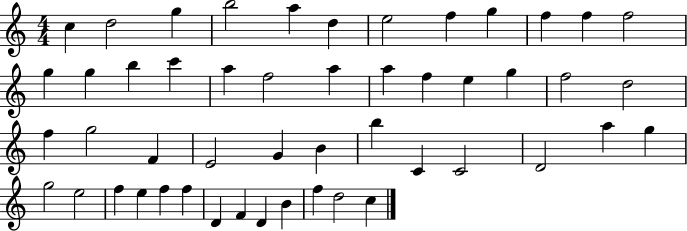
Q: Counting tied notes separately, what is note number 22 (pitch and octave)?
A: E5